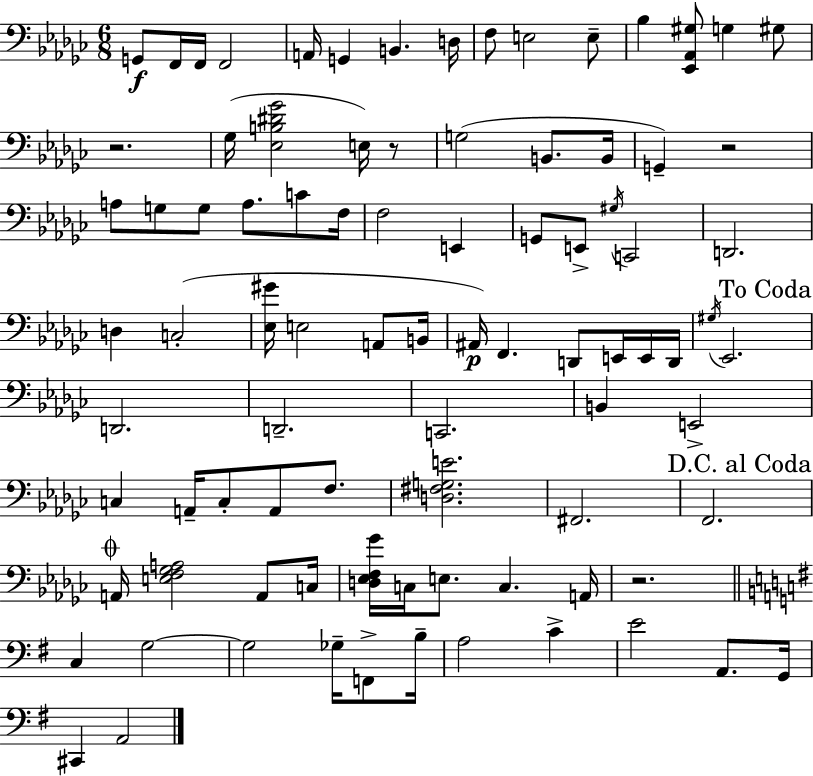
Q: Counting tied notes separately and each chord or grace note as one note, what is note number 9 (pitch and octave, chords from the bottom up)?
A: F3